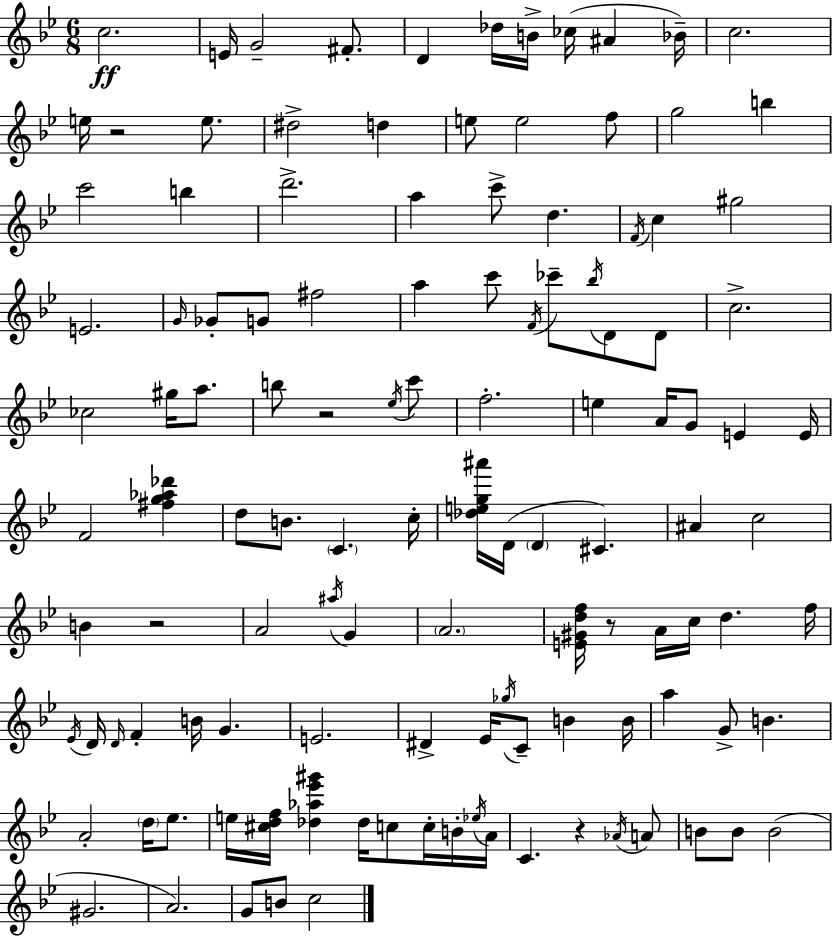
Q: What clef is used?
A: treble